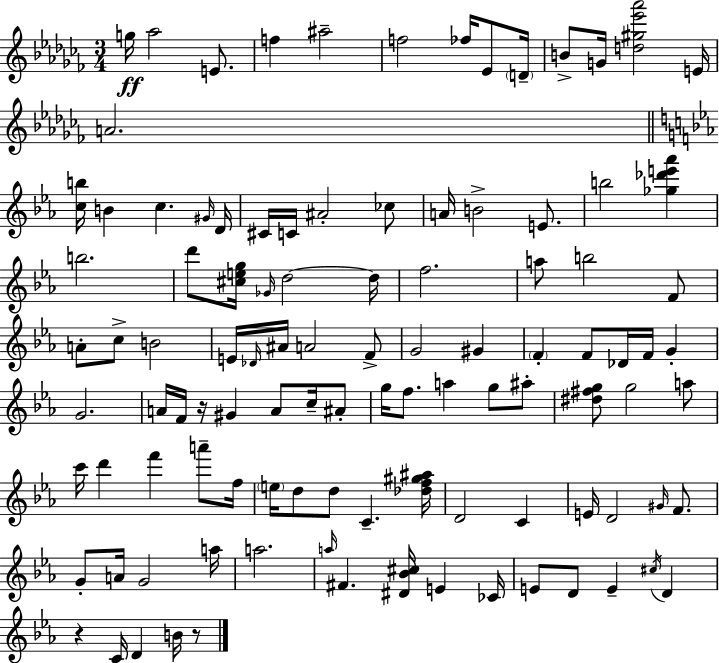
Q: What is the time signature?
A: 3/4